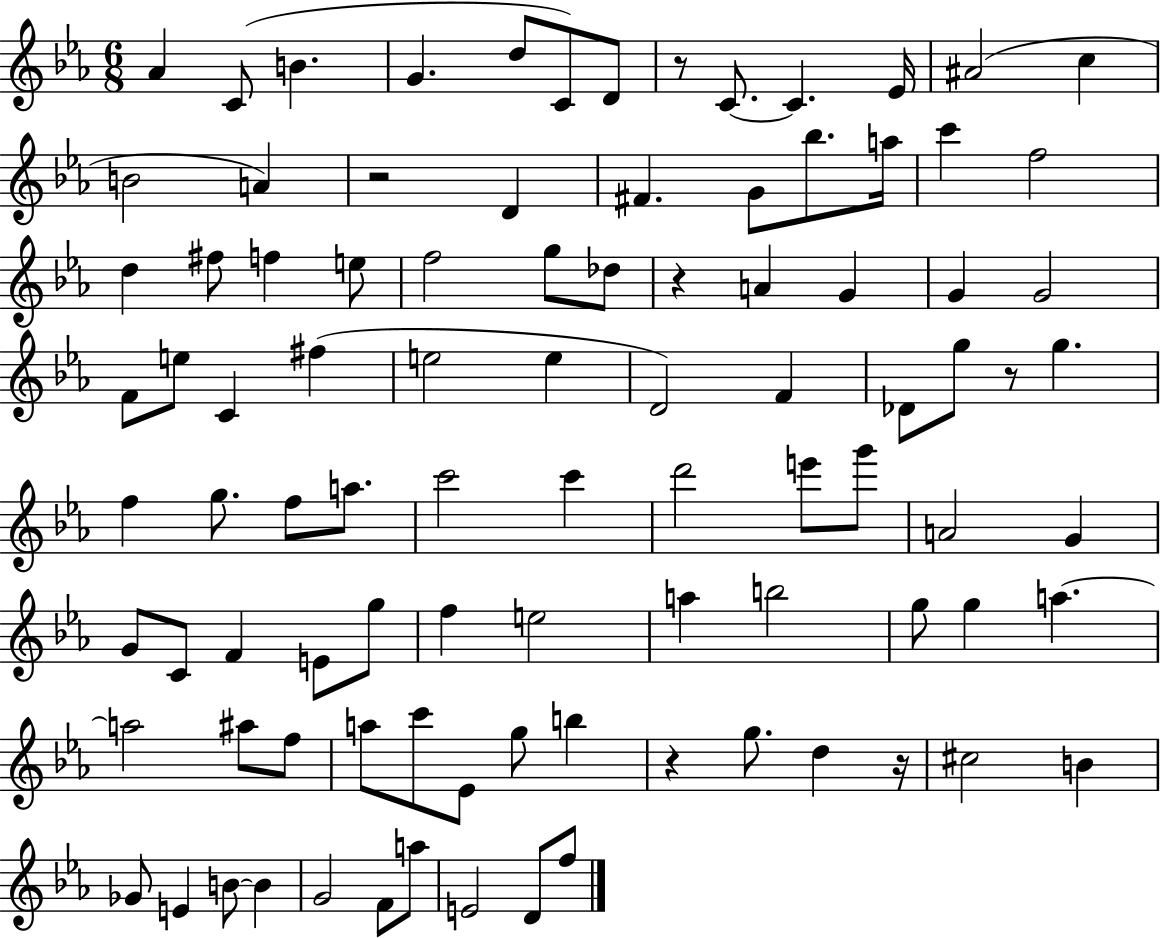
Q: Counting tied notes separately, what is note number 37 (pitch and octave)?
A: E5